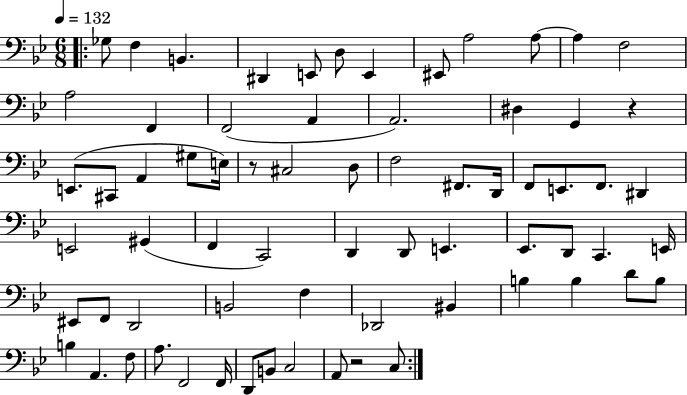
{
  \clef bass
  \numericTimeSignature
  \time 6/8
  \key bes \major
  \tempo 4 = 132
  \repeat volta 2 { \bar ".|:" ges8 f4 b,4. | dis,4 e,8 d8 e,4 | eis,8 a2 a8~ | a4 f2 | \break a2 f,4 | f,2( a,4 | a,2.) | dis4 g,4 r4 | \break e,8.( cis,8 a,4 gis8 e16) | r8 cis2 d8 | f2 fis,8. d,16 | f,8 e,8. f,8. dis,4 | \break e,2 gis,4( | f,4 c,2) | d,4 d,8 e,4. | ees,8. d,8 c,4. e,16 | \break eis,8 f,8 d,2 | b,2 f4 | des,2 bis,4 | b4 b4 d'8 b8 | \break b4 a,4. f8 | a8. f,2 f,16 | d,8 b,8 c2 | a,8 r2 c8 | \break }
}